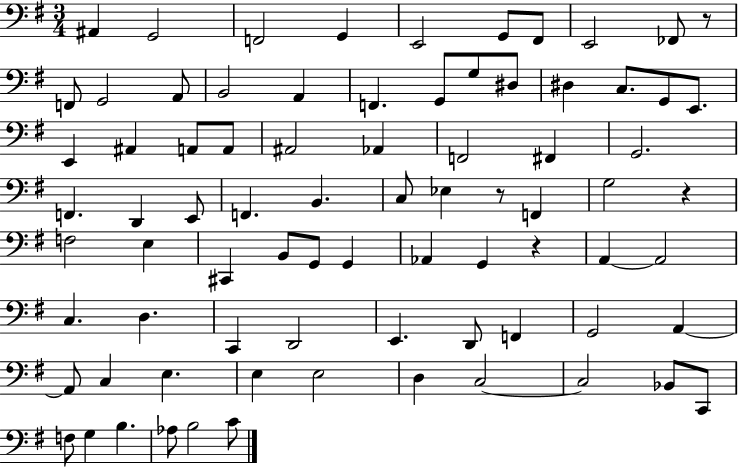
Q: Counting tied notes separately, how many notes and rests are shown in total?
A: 79